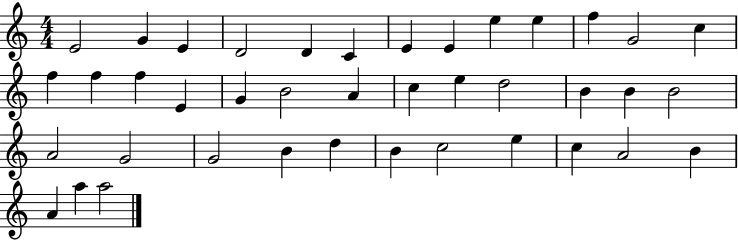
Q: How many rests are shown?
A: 0